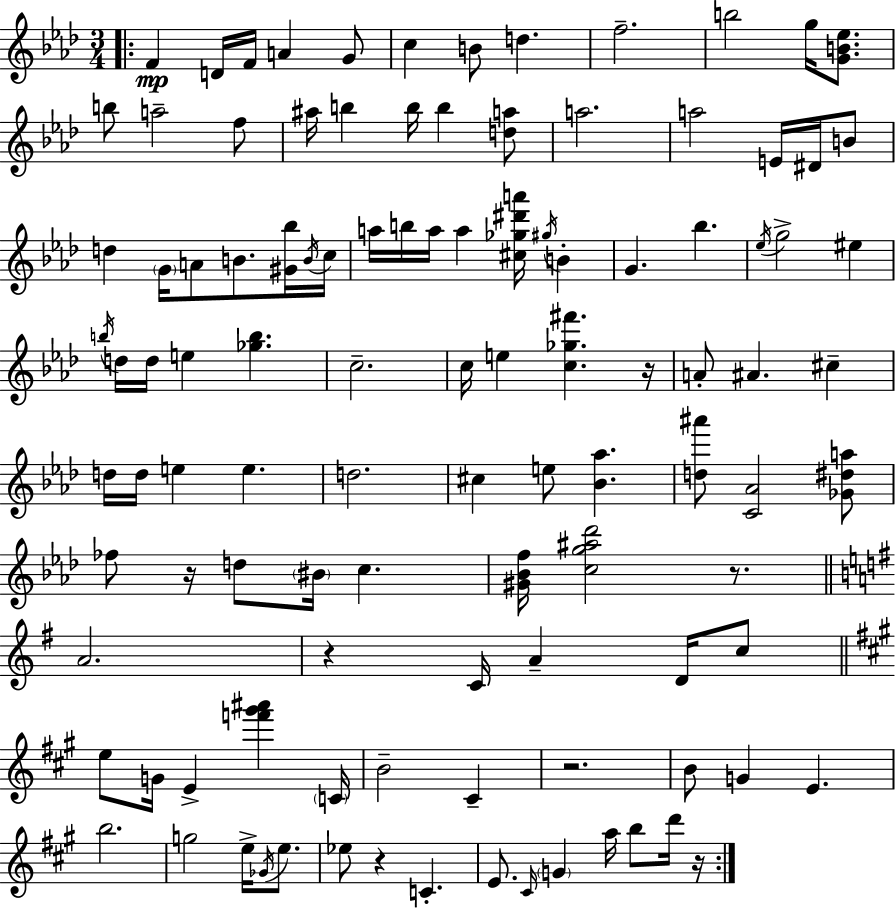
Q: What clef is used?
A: treble